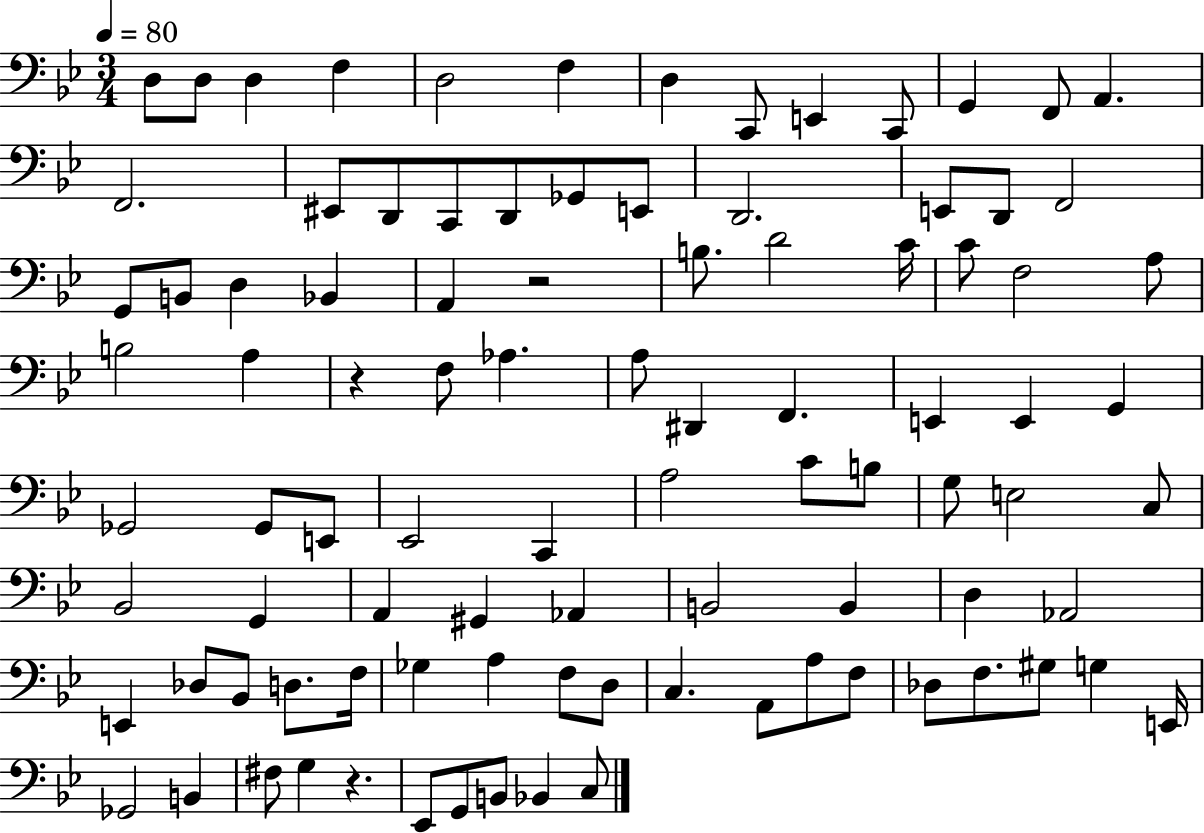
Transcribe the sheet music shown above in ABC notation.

X:1
T:
M:3/4
L:1/8
Q:1/4=80
K:Bb clef=bass
D, D, D,2 F,2 | D,4 F,2 | D,2 C,, =E,,2 C,, | G,,2 F,, A,,3 |
F,,6 | ^E,, D,, C,, D,, _G,, =E,, | D,,6 | =E,, D,, F,,4 |
G,, =B,, D,2 _B,,2 | A,,2 z4 | =B,3/2 D4 C/2 | C F,4 A, |
=B,4 A,2 | z2 F, _A,3 | A, ^D,,2 F,,3 | =E,,2 =E,,2 G,,2 |
_G,,4 _G,, =E,, | E,,4 C,,2 | A,4 C =B, | G, =E,4 C, |
B,,4 G,,2 | A,,2 ^G,,2 _A,,2 | =B,,4 =B,,2 | D,2 _A,,4 |
=E,,2 _D, B,, =D,3/2 F,/2 | _G,2 A,2 F, D, | C,3 A,, A, F, | _D, F,3/2 ^G, =G,2 =E,,/2 |
_G,,4 =B,,2 | ^F, G,2 z3 | E,, G,, =B,, _B,,2 C, |]